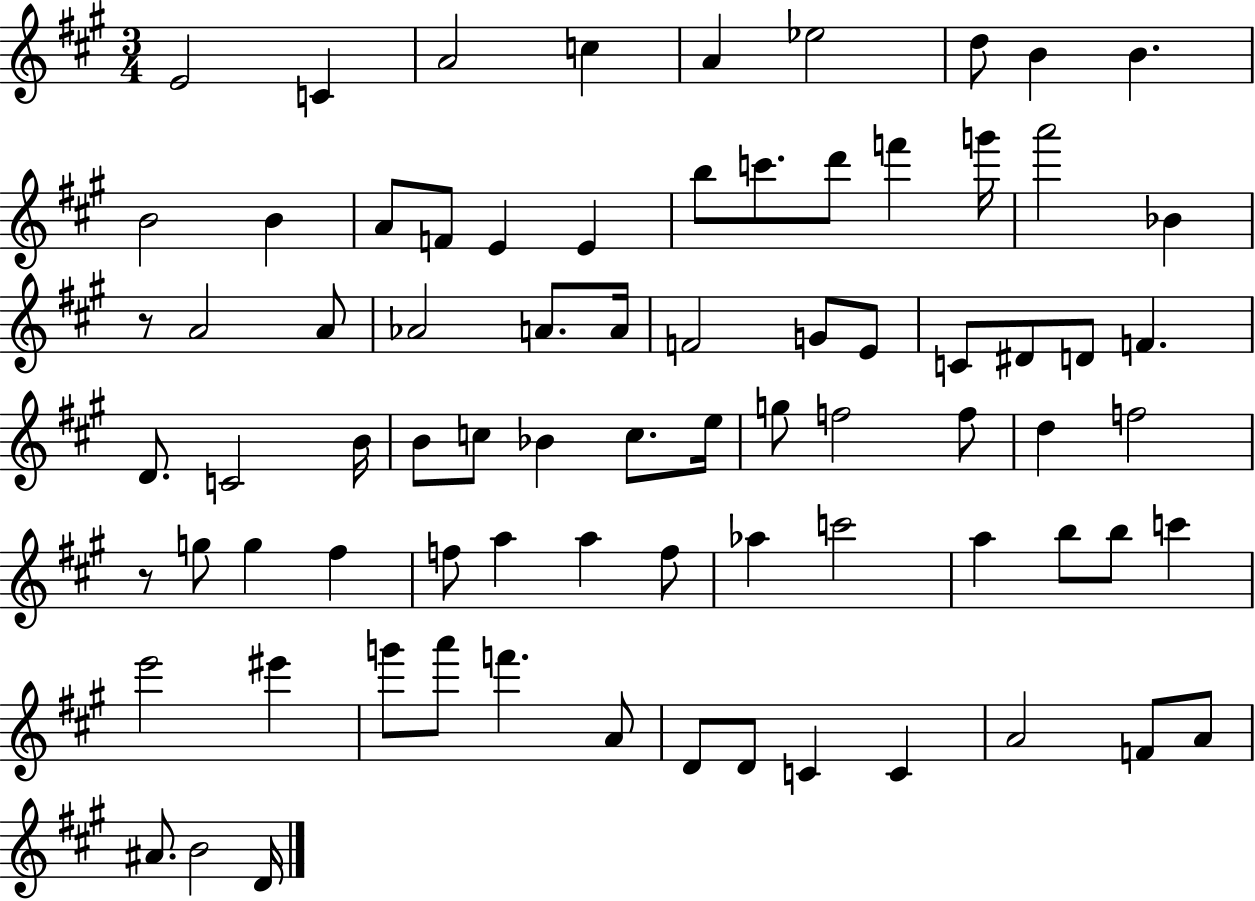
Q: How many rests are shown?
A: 2